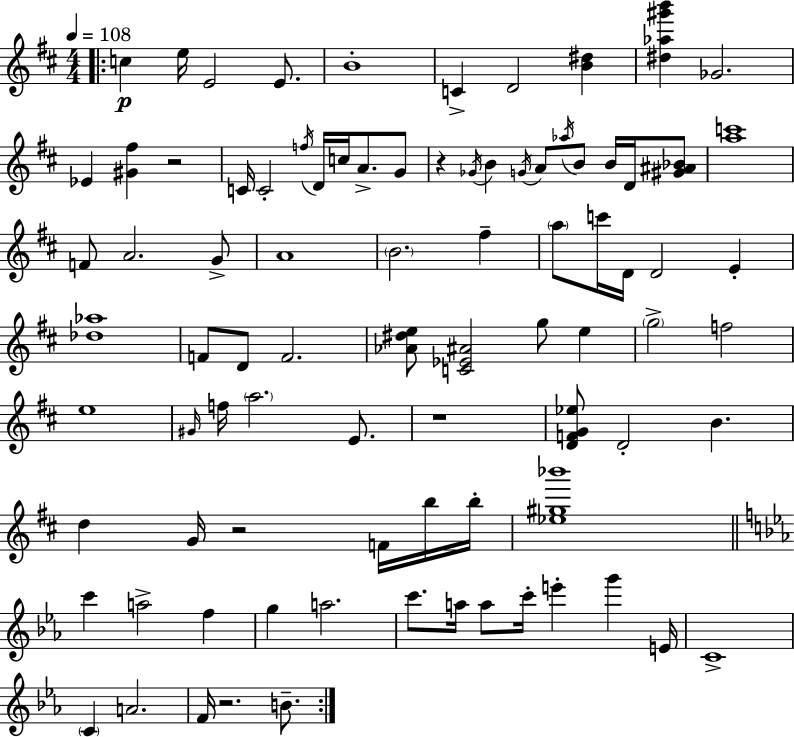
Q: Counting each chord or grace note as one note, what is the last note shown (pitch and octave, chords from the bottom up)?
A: B4